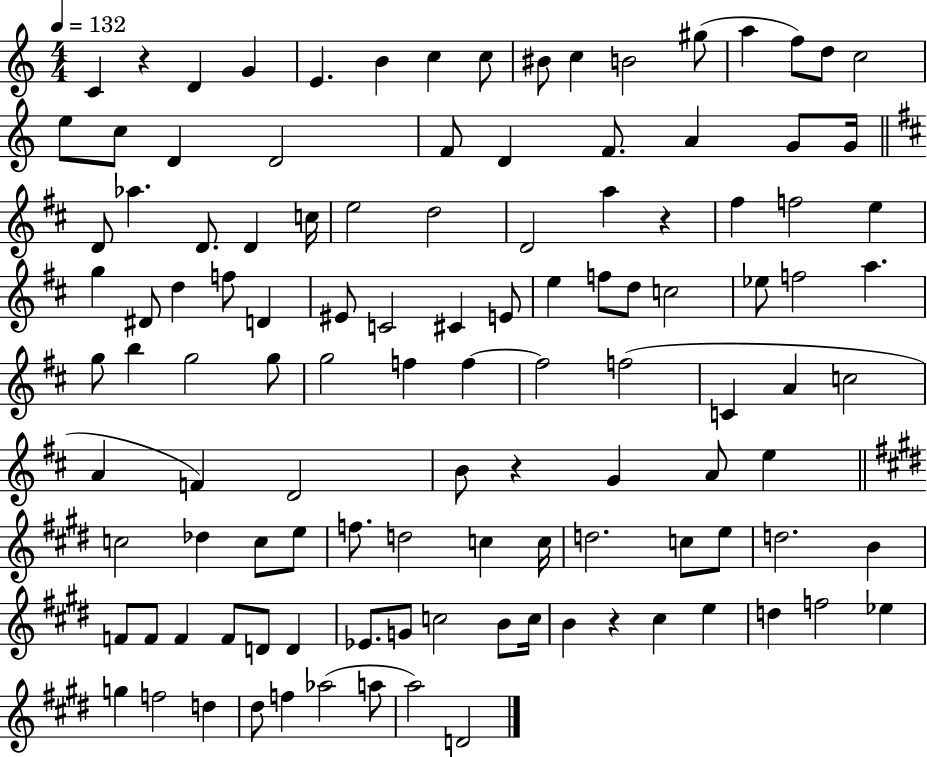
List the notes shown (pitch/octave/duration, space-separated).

C4/q R/q D4/q G4/q E4/q. B4/q C5/q C5/e B#4/e C5/q B4/h G#5/e A5/q F5/e D5/e C5/h E5/e C5/e D4/q D4/h F4/e D4/q F4/e. A4/q G4/e G4/s D4/e Ab5/q. D4/e. D4/q C5/s E5/h D5/h D4/h A5/q R/q F#5/q F5/h E5/q G5/q D#4/e D5/q F5/e D4/q E#4/e C4/h C#4/q E4/e E5/q F5/e D5/e C5/h Eb5/e F5/h A5/q. G5/e B5/q G5/h G5/e G5/h F5/q F5/q F5/h F5/h C4/q A4/q C5/h A4/q F4/q D4/h B4/e R/q G4/q A4/e E5/q C5/h Db5/q C5/e E5/e F5/e. D5/h C5/q C5/s D5/h. C5/e E5/e D5/h. B4/q F4/e F4/e F4/q F4/e D4/e D4/q Eb4/e. G4/e C5/h B4/e C5/s B4/q R/q C#5/q E5/q D5/q F5/h Eb5/q G5/q F5/h D5/q D#5/e F5/q Ab5/h A5/e A5/h D4/h